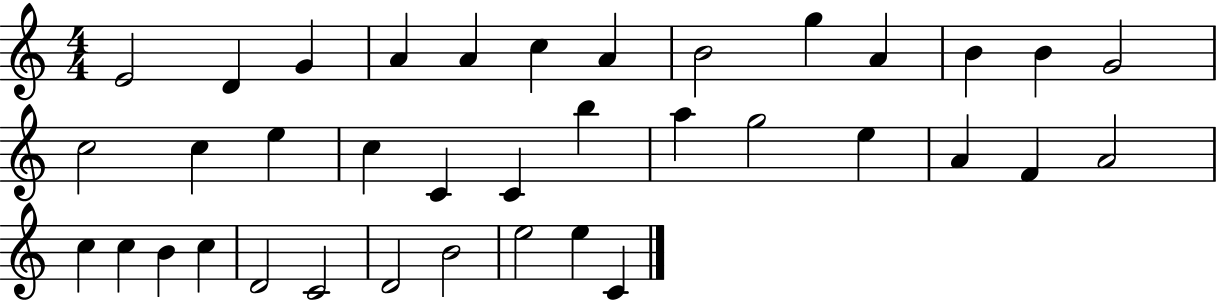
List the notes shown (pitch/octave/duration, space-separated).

E4/h D4/q G4/q A4/q A4/q C5/q A4/q B4/h G5/q A4/q B4/q B4/q G4/h C5/h C5/q E5/q C5/q C4/q C4/q B5/q A5/q G5/h E5/q A4/q F4/q A4/h C5/q C5/q B4/q C5/q D4/h C4/h D4/h B4/h E5/h E5/q C4/q